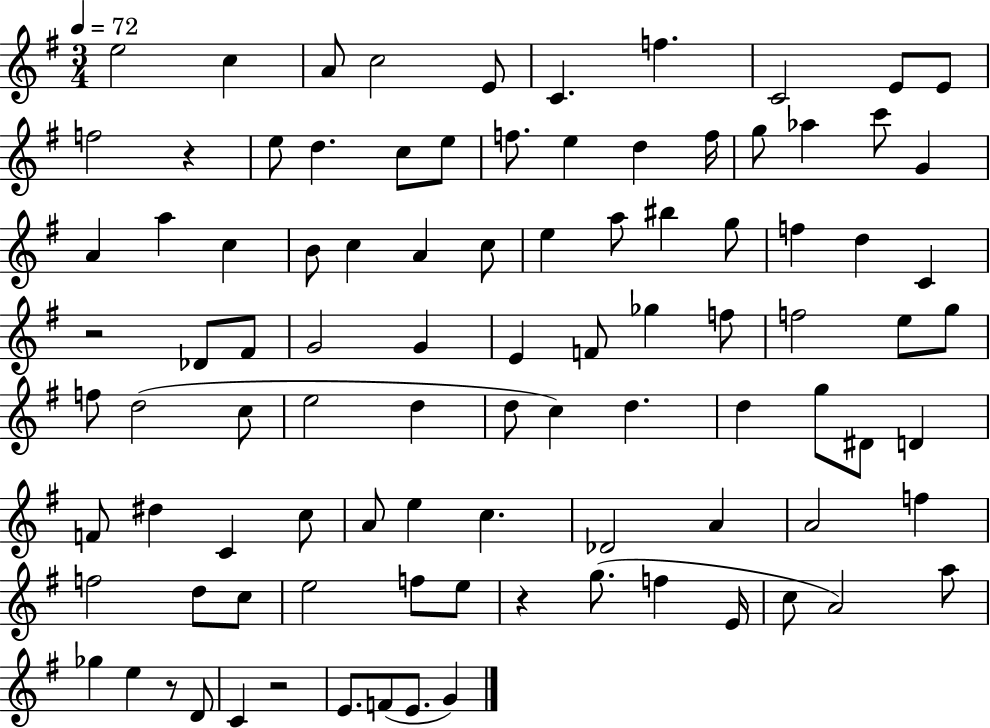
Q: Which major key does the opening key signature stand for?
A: G major